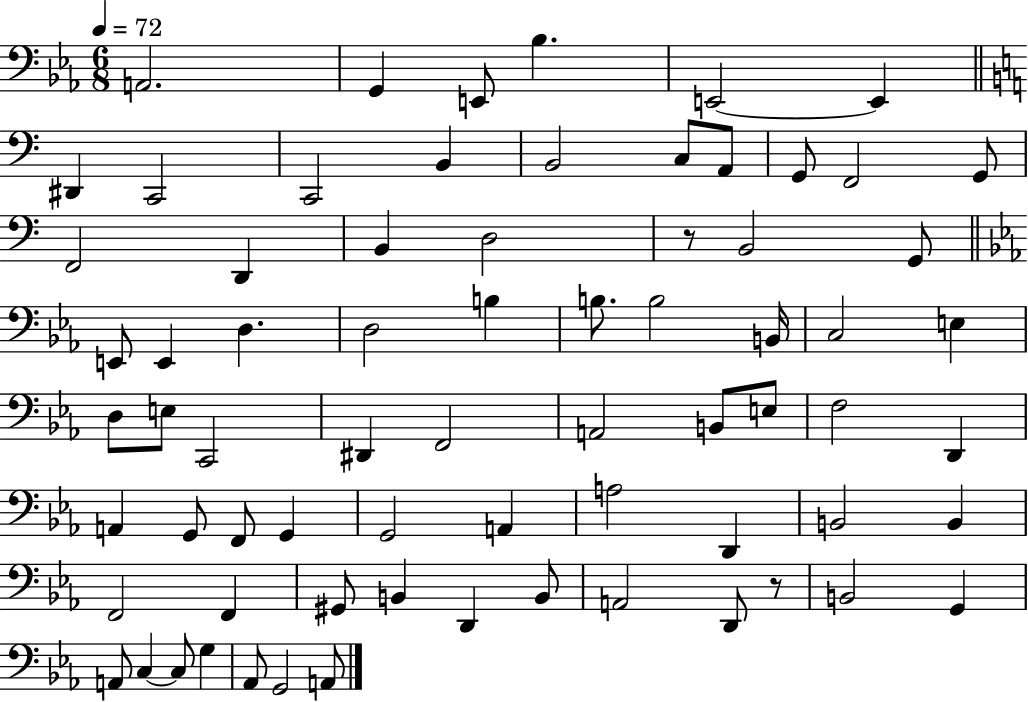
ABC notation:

X:1
T:
M:6/8
L:1/8
Q:1/4=72
K:Eb clef=bass
=A,,6 | G,,2 =E,, B,3 | =E,,4- =E,,2 ||
K:C clef=bass
^D,,2 C,,4 | C,,4 B,,2 | B,,4 C, A,, | G,, F,,4 G,, |
F,,4 D,,2 | B,,2 D,4 | z B,,4 G,, ||
K:Eb clef=bass
=E,, =E,,2 D,3 | D,4 =B,2 | =B,3/2 =B,4 =B,,/2 | C,4 =E,2 |
D, =E, C,,4 | ^D,,2 F,,4 | =A,,4 =B,, =E, | F,4 D,,2 |
=A,,2 G,, F,, G,,2 | G,,4 =A,,2 | =A,4 D,,2 | =B,,4 =B,,2 |
F,,4 F,,2 | ^G,, =B,,2 D,,2 =B,, | =A,,4 D,, z | =B,,4 G,,2 |
=A,, C,2- C, G,2 | A,, G,,4 =A,, |]